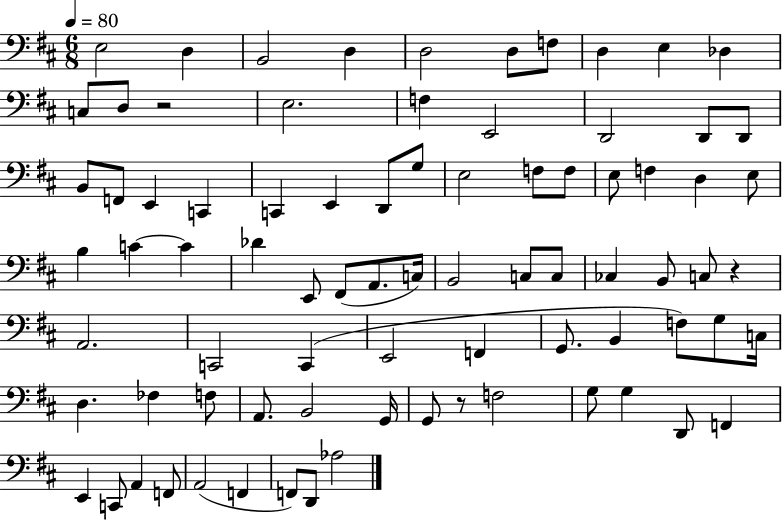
E3/h D3/q B2/h D3/q D3/h D3/e F3/e D3/q E3/q Db3/q C3/e D3/e R/h E3/h. F3/q E2/h D2/h D2/e D2/e B2/e F2/e E2/q C2/q C2/q E2/q D2/e G3/e E3/h F3/e F3/e E3/e F3/q D3/q E3/e B3/q C4/q C4/q Db4/q E2/e F#2/e A2/e. C3/s B2/h C3/e C3/e Cb3/q B2/e C3/e R/q A2/h. C2/h C2/q E2/h F2/q G2/e. B2/q F3/e G3/e C3/s D3/q. Fb3/q F3/e A2/e. B2/h G2/s G2/e R/e F3/h G3/e G3/q D2/e F2/q E2/q C2/e A2/q F2/e A2/h F2/q F2/e D2/e Ab3/h